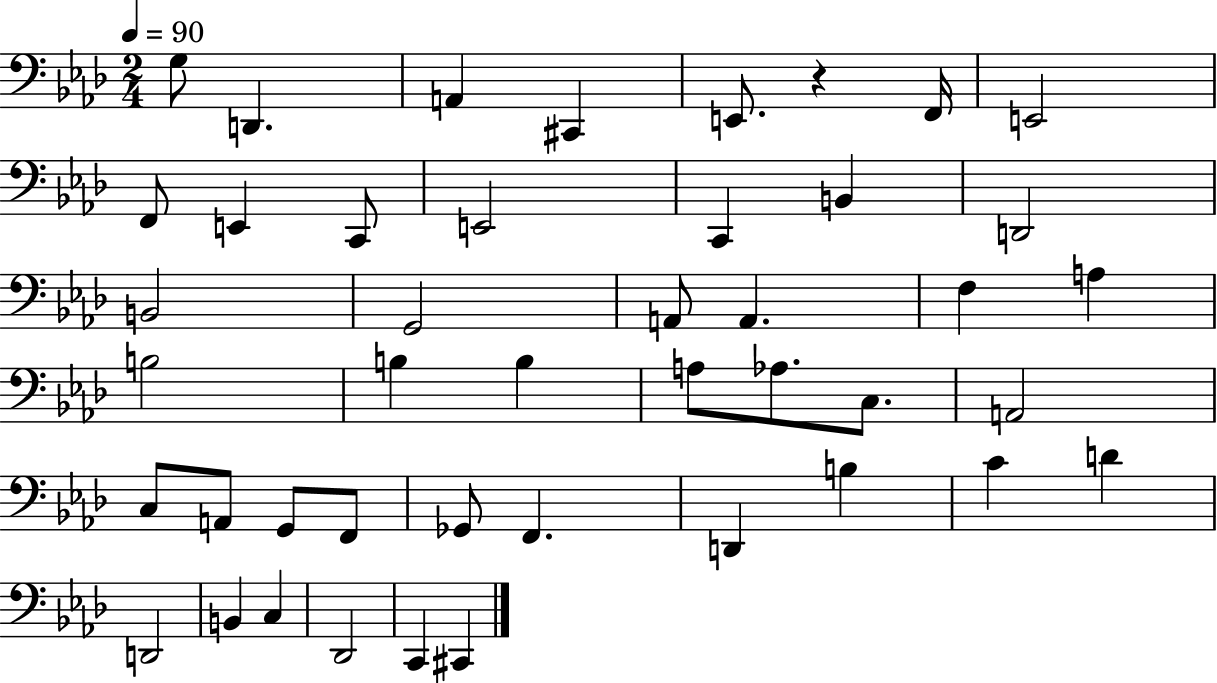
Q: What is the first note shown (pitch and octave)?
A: G3